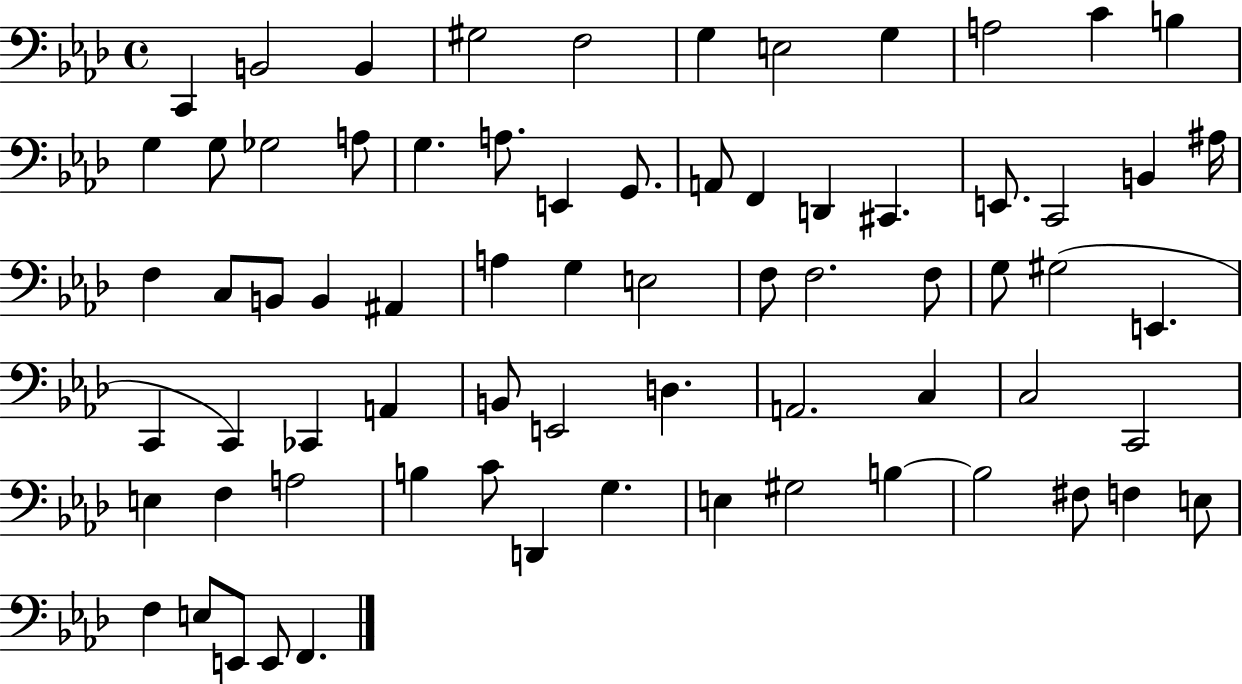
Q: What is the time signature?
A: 4/4